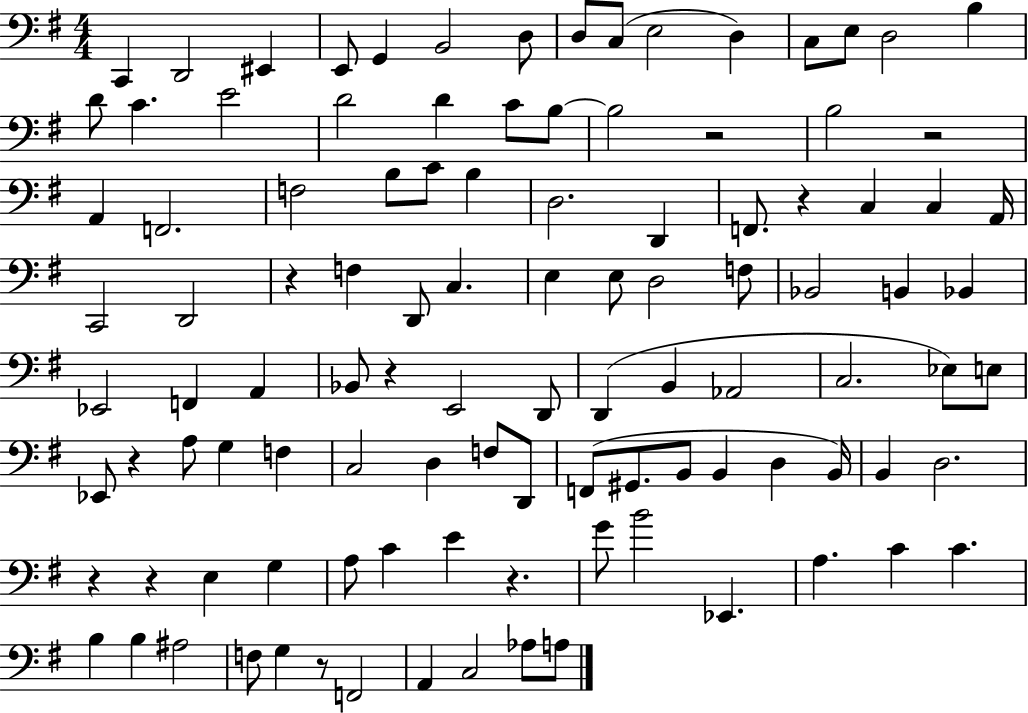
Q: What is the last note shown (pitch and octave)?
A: A3